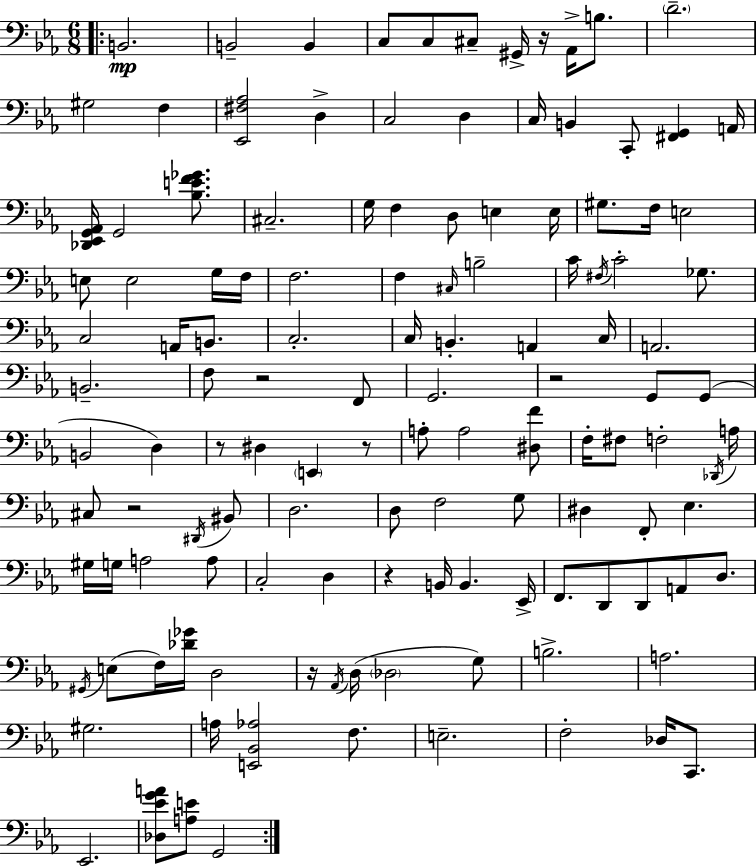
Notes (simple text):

B2/h. B2/h B2/q C3/e C3/e C#3/e G#2/s R/s Ab2/s B3/e. D4/h. G#3/h F3/q [Eb2,F#3,Ab3]/h D3/q C3/h D3/q C3/s B2/q C2/e [F#2,G2]/q A2/s [Db2,Eb2,G2,Ab2]/s G2/h [Bb3,E4,F4,Gb4]/e. C#3/h. G3/s F3/q D3/e E3/q E3/s G#3/e. F3/s E3/h E3/e E3/h G3/s F3/s F3/h. F3/q {C#3/s} B3/h C4/s {F#3/s} C4/h Gb3/e. C3/h A2/s B2/e. C3/h. C3/s B2/q. A2/q C3/s A2/h. B2/h. F3/e R/h F2/e G2/h. R/h G2/e G2/e B2/h D3/q R/e D#3/q E2/q R/e A3/e A3/h [D#3,F4]/e F3/s F#3/e F3/h {Db2/s} A3/s C#3/e R/h {D#2/s} B#2/e D3/h. D3/e F3/h G3/e D#3/q F2/e Eb3/q. G#3/s G3/s A3/h A3/e C3/h D3/q R/q B2/s B2/q. Eb2/s F2/e. D2/e D2/e A2/e D3/e. {G#2/s} E3/e F3/s [Db4,Gb4]/s D3/h R/s {Ab2/s} D3/s Db3/h G3/e B3/h. A3/h. G#3/h. A3/s [E2,Bb2,Ab3]/h F3/e. E3/h. F3/h Db3/s C2/e. Eb2/h. [Db3,Eb4,G4,A4]/e [A3,E4]/e G2/h